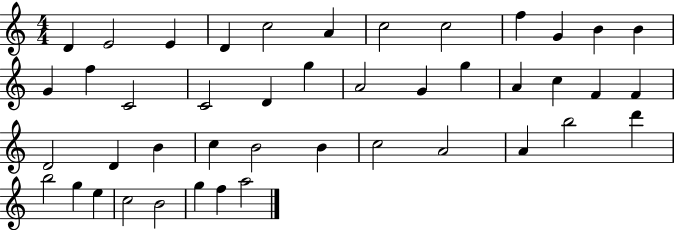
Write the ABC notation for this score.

X:1
T:
M:4/4
L:1/8
K:C
D2 E4 E2 | D2 c4 A2 | c4 c4 | f2 G2 B2 B2 |
G2 f2 C4 | C4 D2 g2 | A4 G2 g2 | A2 c2 F2 F2 |
D4 D2 B2 | c2 B4 B2 | c4 A4 | A2 b4 d'2 |
b4 g2 e2 | c4 B4 | g2 f2 a4 |]